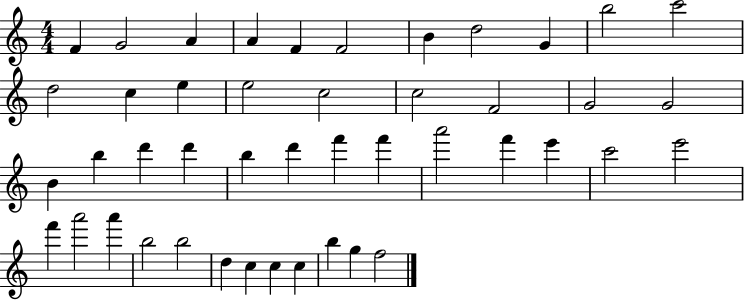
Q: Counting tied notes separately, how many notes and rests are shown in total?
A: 45